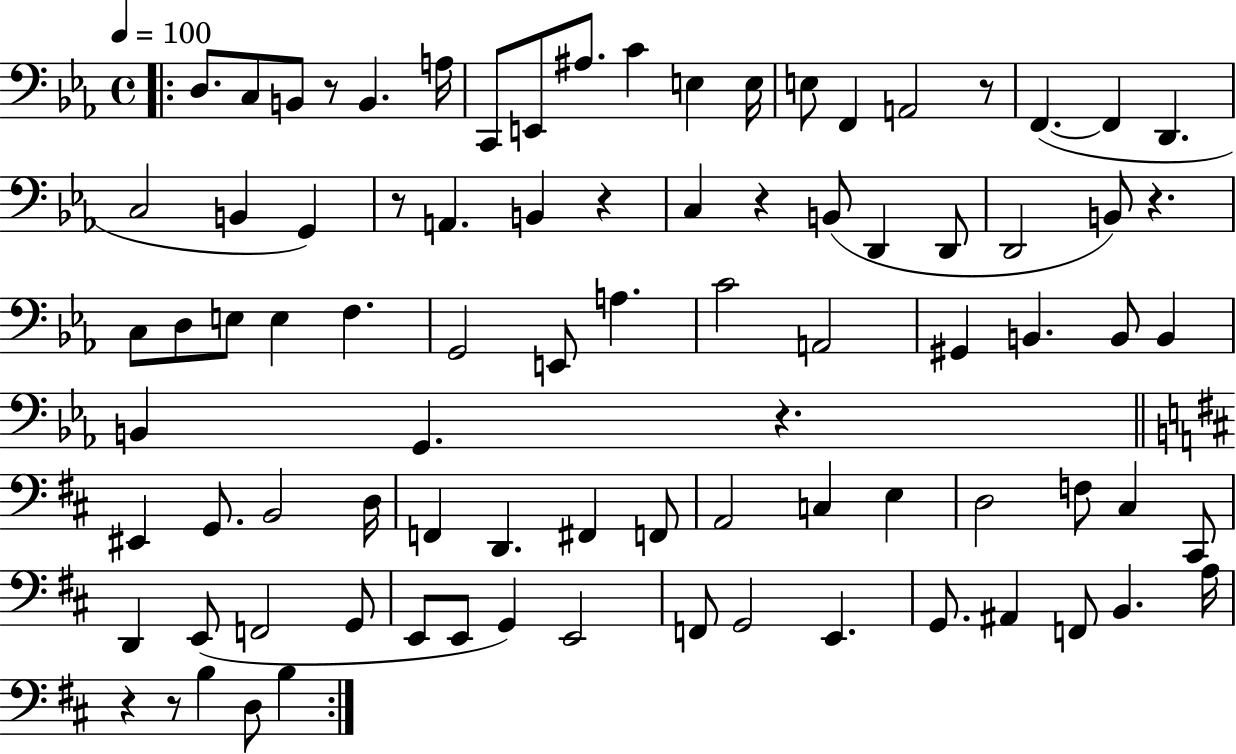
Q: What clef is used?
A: bass